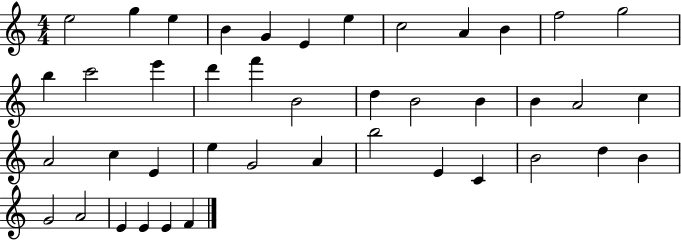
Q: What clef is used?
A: treble